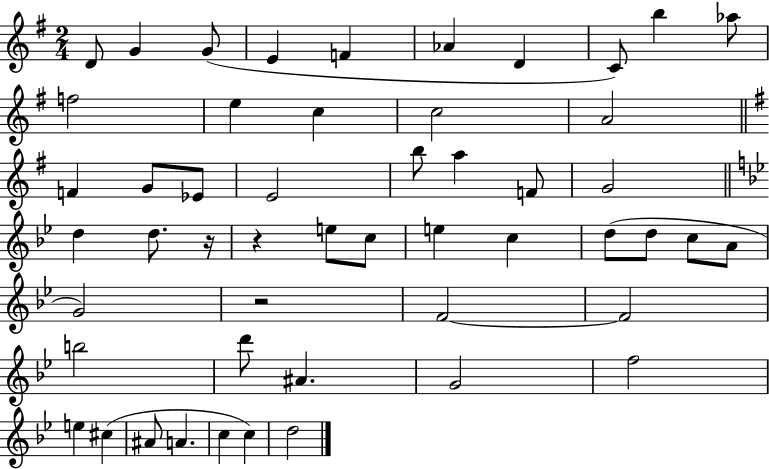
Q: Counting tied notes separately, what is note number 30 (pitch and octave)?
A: D5